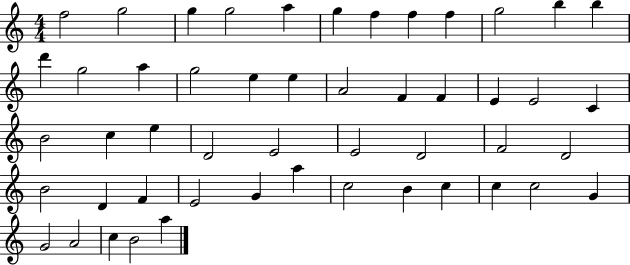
F5/h G5/h G5/q G5/h A5/q G5/q F5/q F5/q F5/q G5/h B5/q B5/q D6/q G5/h A5/q G5/h E5/q E5/q A4/h F4/q F4/q E4/q E4/h C4/q B4/h C5/q E5/q D4/h E4/h E4/h D4/h F4/h D4/h B4/h D4/q F4/q E4/h G4/q A5/q C5/h B4/q C5/q C5/q C5/h G4/q G4/h A4/h C5/q B4/h A5/q